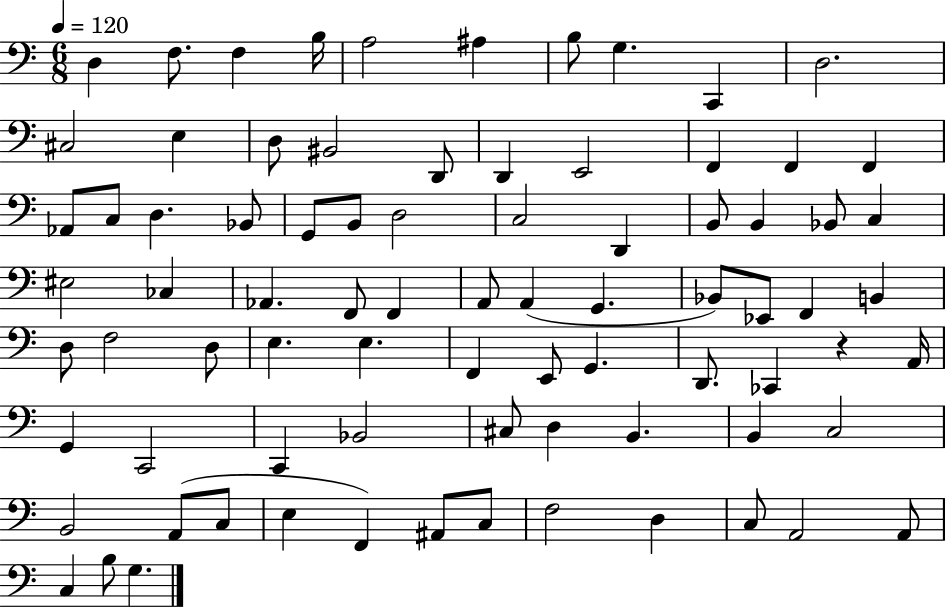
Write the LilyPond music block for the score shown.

{
  \clef bass
  \numericTimeSignature
  \time 6/8
  \key c \major
  \tempo 4 = 120
  d4 f8. f4 b16 | a2 ais4 | b8 g4. c,4 | d2. | \break cis2 e4 | d8 bis,2 d,8 | d,4 e,2 | f,4 f,4 f,4 | \break aes,8 c8 d4. bes,8 | g,8 b,8 d2 | c2 d,4 | b,8 b,4 bes,8 c4 | \break eis2 ces4 | aes,4. f,8 f,4 | a,8 a,4( g,4. | bes,8) ees,8 f,4 b,4 | \break d8 f2 d8 | e4. e4. | f,4 e,8 g,4. | d,8. ces,4 r4 a,16 | \break g,4 c,2 | c,4 bes,2 | cis8 d4 b,4. | b,4 c2 | \break b,2 a,8( c8 | e4 f,4) ais,8 c8 | f2 d4 | c8 a,2 a,8 | \break c4 b8 g4. | \bar "|."
}